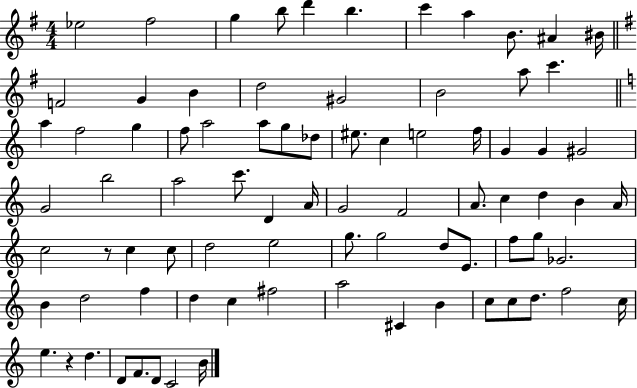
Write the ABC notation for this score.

X:1
T:
M:4/4
L:1/8
K:G
_e4 f4 | g2 b d'2 b3 | c'2 a2 B3/2 ^A2 ^B/2 ||
K:Em
=F4 G2 B2 | d4 ^G4 | B4 a c'3 ||
K:C
a2 f4 g2 | f a4 a g _d | ^e3/2 c2 =e4 f/2 | G2 G2 ^G4 |
G4 b4 | a4 c'3/2 D2 A/2 | G4 F4 | A3/2 c2 d2 B2 A/2 |
c4 z c2 c | d4 e4 | g3/2 g4 d E3/2 | f g _G6 |
B2 d4 f2 | d2 c2 ^f4 | a4 ^C2 B2 | c c d3/2 f4 c/2 |
e3 z2 d3 | D F3/2 D C4 B/2 |]